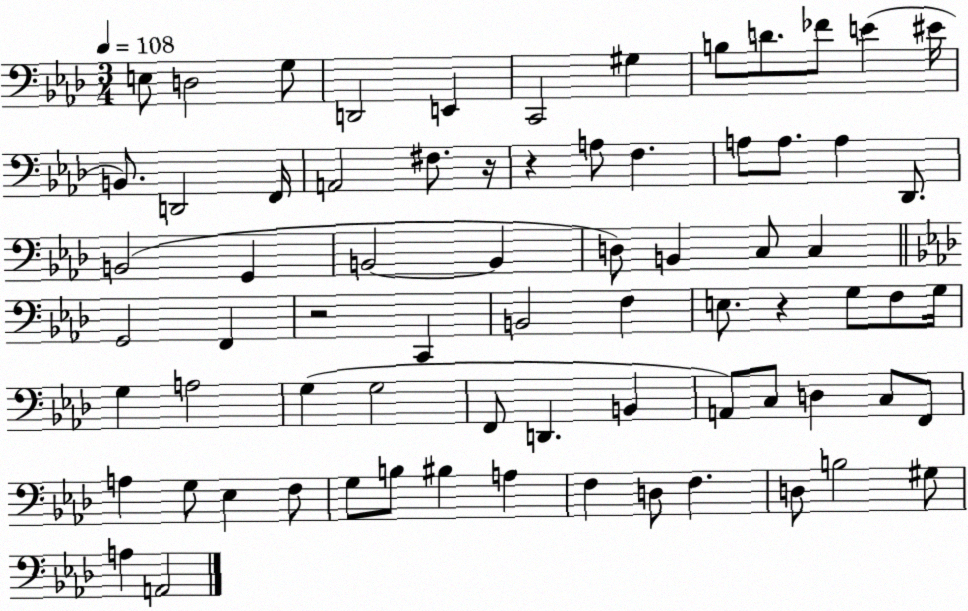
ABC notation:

X:1
T:
M:3/4
L:1/8
Q:1/4=108
K:Ab clef=bass
=E, =D,4 G, | =D,,4 =E,,2 | C,,4 ^G,2 | =B, =D3/2 _F (=E2 ^E/2 |
=B,,3/2) =D,,4 F,,/2 | =A,,4 ^F,3/2 z/2 | z2 =A, F,3 | =A, =A,3/2 =A,2 D,,3/2 |
(=B,,4 G,,2 | =B,,4- =B,,2 | =D,) =B,,2 C, C,2 ||
K:Ab clef=bass
G,,4 F,,2 | z4 C,,2 | =B,,4 F,2 | =E,3/2 z2 G, F, G,/2 |
G,2 =A,4 | (G,2 G,4 | F,, =D,,3 =B,,2 | =A,,) C, =D,2 C, F,, |
=A,2 G, E,2 F, | G, =B, ^B,2 =A,2 | F,2 =D, F,3 | =D, =B,4 ^G, |
=A,2 =A,,4 |]